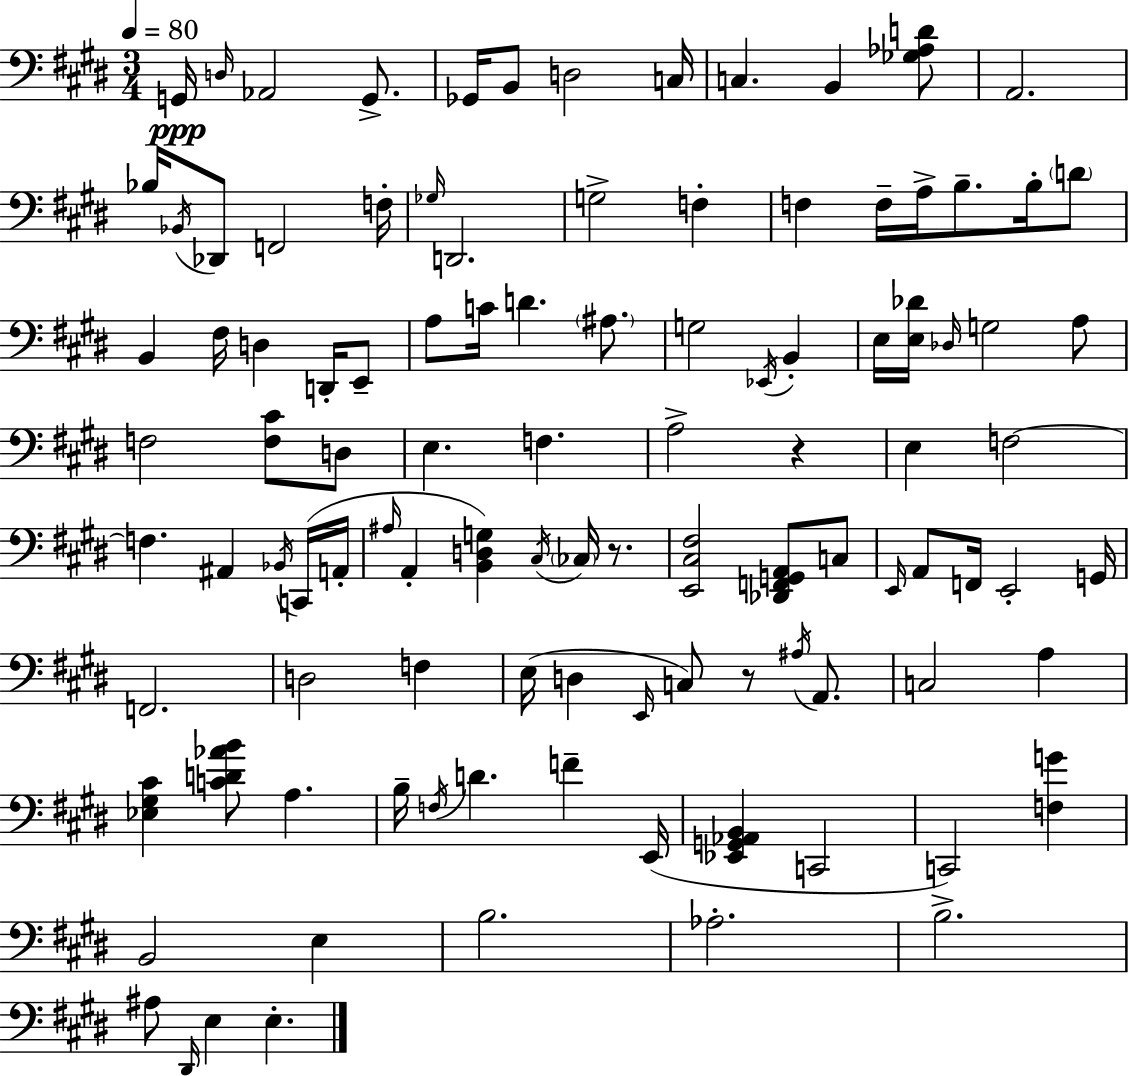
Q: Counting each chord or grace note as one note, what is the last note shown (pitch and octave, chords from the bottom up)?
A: E3